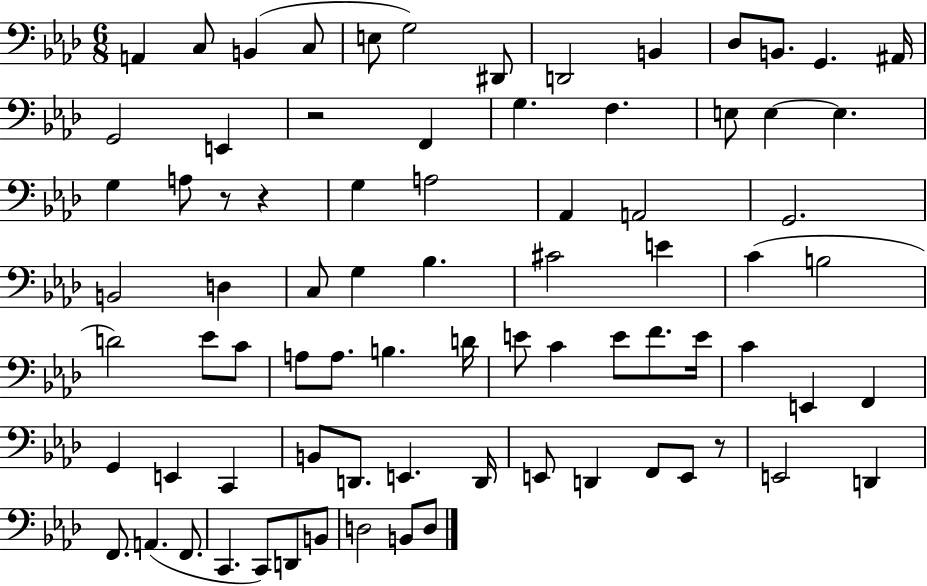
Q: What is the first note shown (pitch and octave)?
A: A2